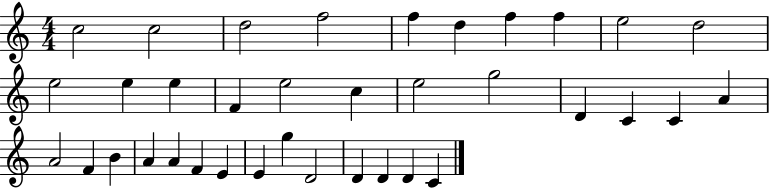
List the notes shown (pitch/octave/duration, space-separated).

C5/h C5/h D5/h F5/h F5/q D5/q F5/q F5/q E5/h D5/h E5/h E5/q E5/q F4/q E5/h C5/q E5/h G5/h D4/q C4/q C4/q A4/q A4/h F4/q B4/q A4/q A4/q F4/q E4/q E4/q G5/q D4/h D4/q D4/q D4/q C4/q